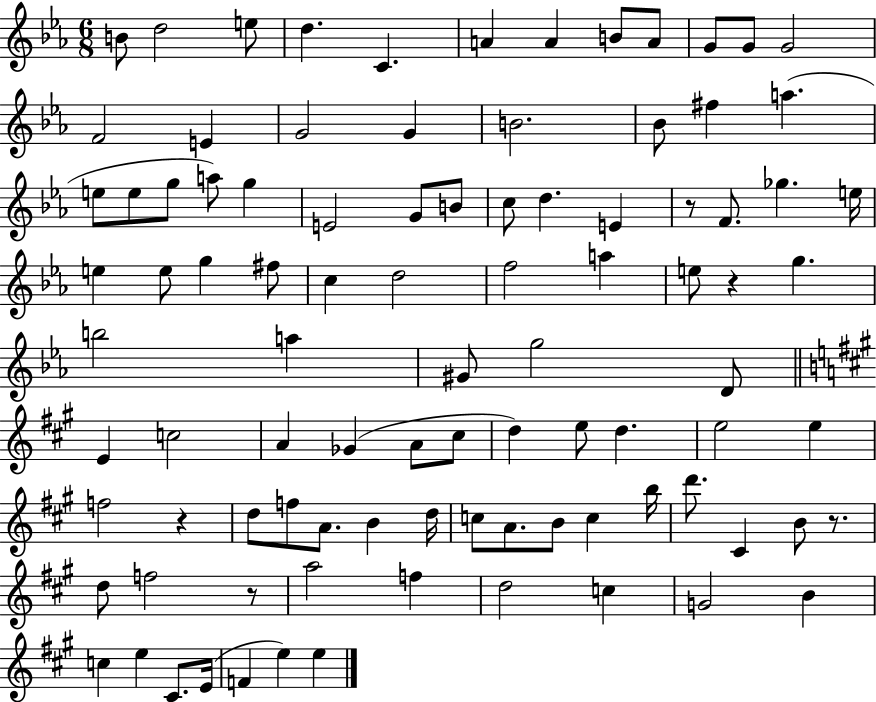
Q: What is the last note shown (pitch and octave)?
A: E5